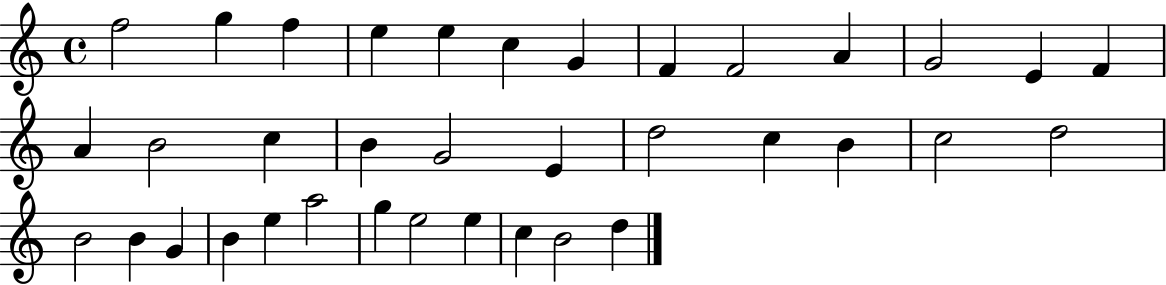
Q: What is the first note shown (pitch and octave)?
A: F5